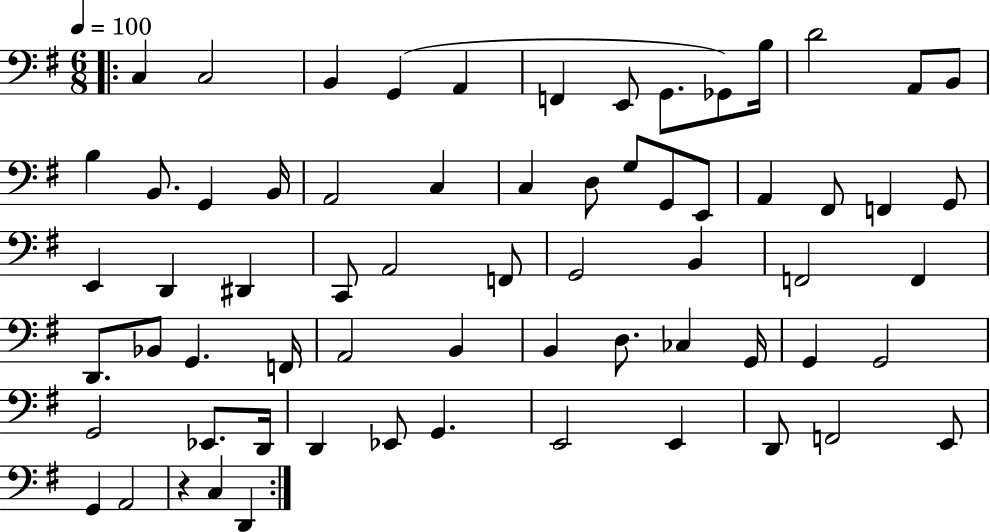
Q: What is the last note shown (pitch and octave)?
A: D2